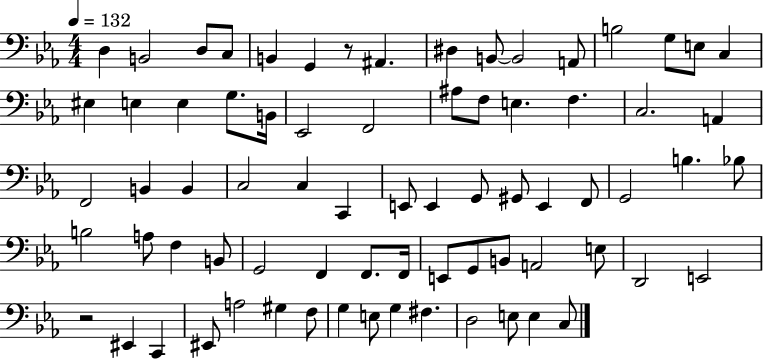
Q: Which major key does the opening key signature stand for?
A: Eb major